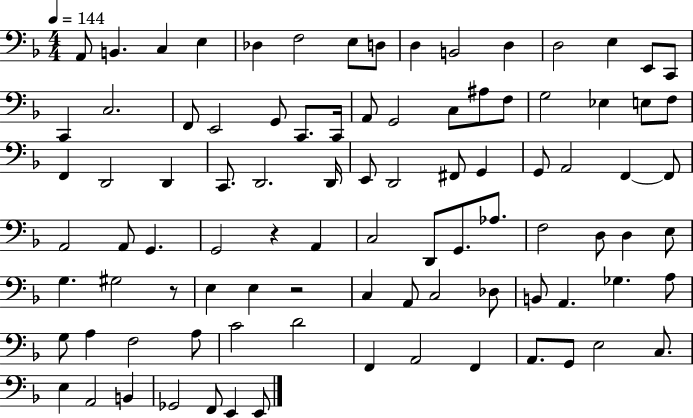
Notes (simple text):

A2/e B2/q. C3/q E3/q Db3/q F3/h E3/e D3/e D3/q B2/h D3/q D3/h E3/q E2/e C2/e C2/q C3/h. F2/e E2/h G2/e C2/e. C2/s A2/e G2/h C3/e A#3/e F3/e G3/h Eb3/q E3/e F3/e F2/q D2/h D2/q C2/e. D2/h. D2/s E2/e D2/h F#2/e G2/q G2/e A2/h F2/q F2/e A2/h A2/e G2/q. G2/h R/q A2/q C3/h D2/e G2/e. Ab3/e. F3/h D3/e D3/q E3/e G3/q. G#3/h R/e E3/q E3/q R/h C3/q A2/e C3/h Db3/e B2/e A2/q. Gb3/q. A3/e G3/e A3/q F3/h A3/e C4/h D4/h F2/q A2/h F2/q A2/e. G2/e E3/h C3/e. E3/q A2/h B2/q Gb2/h F2/e E2/q E2/e